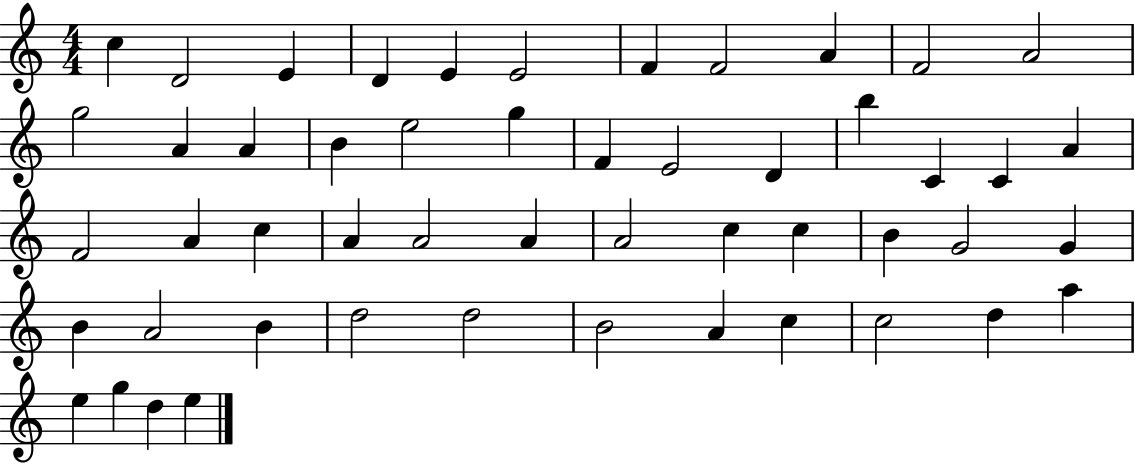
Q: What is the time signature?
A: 4/4